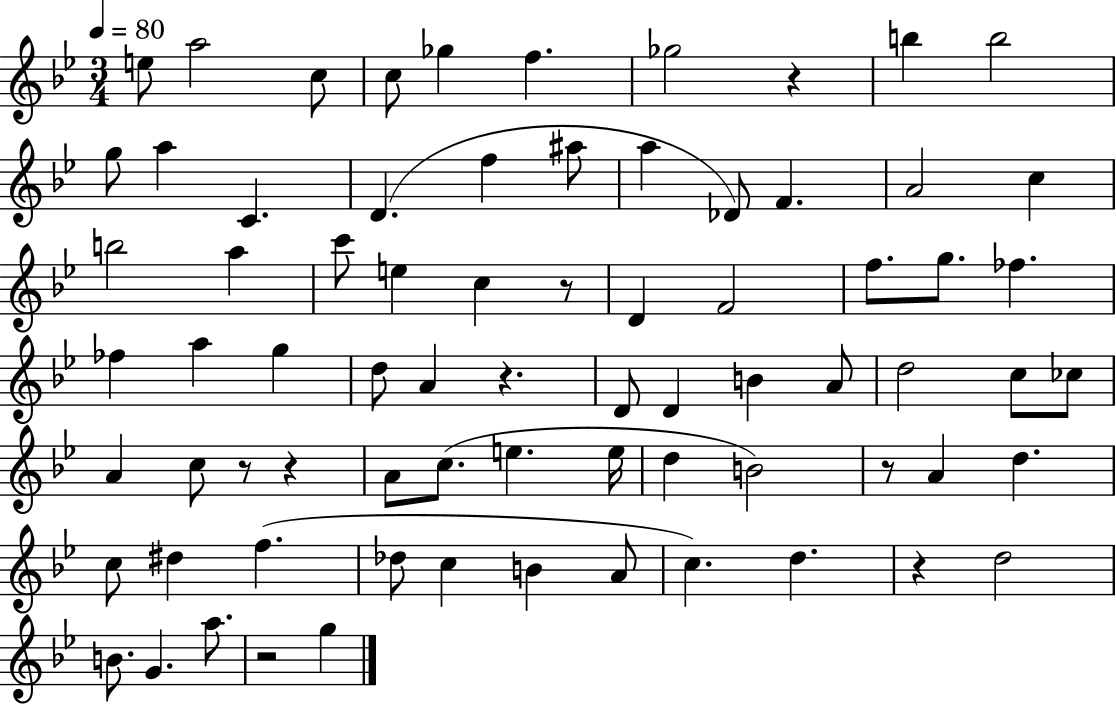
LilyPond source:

{
  \clef treble
  \numericTimeSignature
  \time 3/4
  \key bes \major
  \tempo 4 = 80
  e''8 a''2 c''8 | c''8 ges''4 f''4. | ges''2 r4 | b''4 b''2 | \break g''8 a''4 c'4. | d'4.( f''4 ais''8 | a''4 des'8) f'4. | a'2 c''4 | \break b''2 a''4 | c'''8 e''4 c''4 r8 | d'4 f'2 | f''8. g''8. fes''4. | \break fes''4 a''4 g''4 | d''8 a'4 r4. | d'8 d'4 b'4 a'8 | d''2 c''8 ces''8 | \break a'4 c''8 r8 r4 | a'8 c''8.( e''4. e''16 | d''4 b'2) | r8 a'4 d''4. | \break c''8 dis''4 f''4.( | des''8 c''4 b'4 a'8 | c''4.) d''4. | r4 d''2 | \break b'8. g'4. a''8. | r2 g''4 | \bar "|."
}